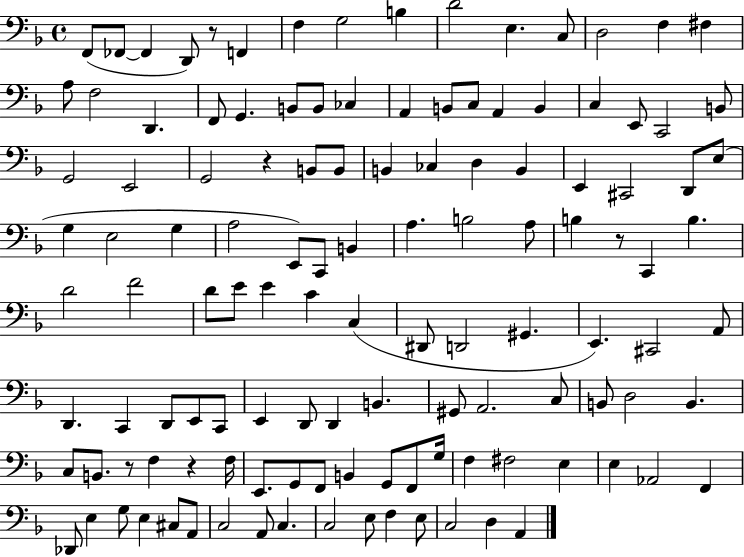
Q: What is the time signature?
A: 4/4